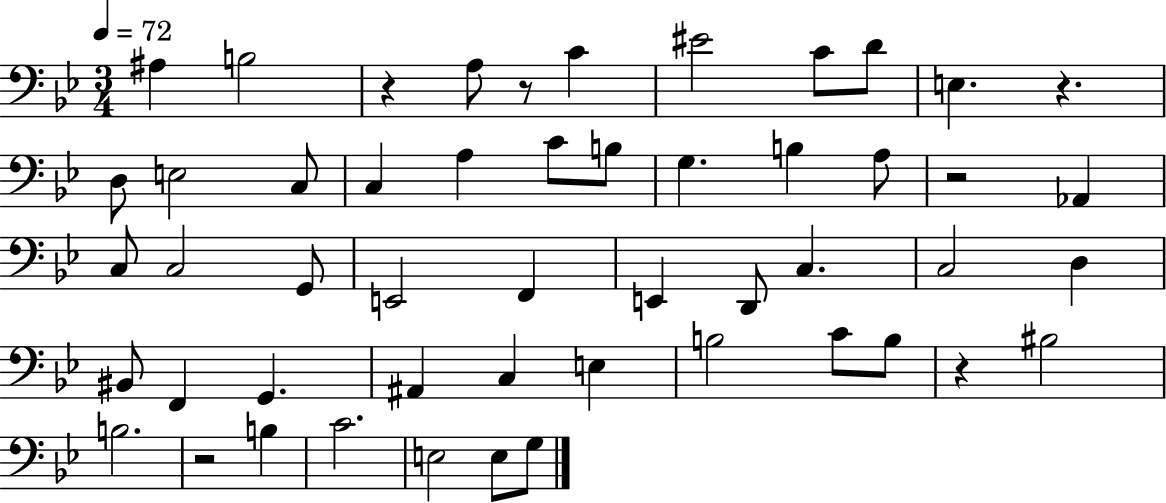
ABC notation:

X:1
T:
M:3/4
L:1/8
Q:1/4=72
K:Bb clef=bass
^A,2 =B,4 | z2 A, z C2 | ^E4 C D | =E,3 z3 |
D, =E,4 C, | C,2 A,2 C =B, | G,3 =B,2 A, | z4 _A,,2 |
C, C,4 G,, | =E,,4 F,,2 | =E,,2 D,, C,3 | C,4 D,2 |
^B,, F,,2 G,,3 | ^A,,2 C,2 =E,2 | =B,4 C =B, | z2 ^B,4 |
=B,6 | z4 =B,2 | C6 | =E,4 =E, G, |]